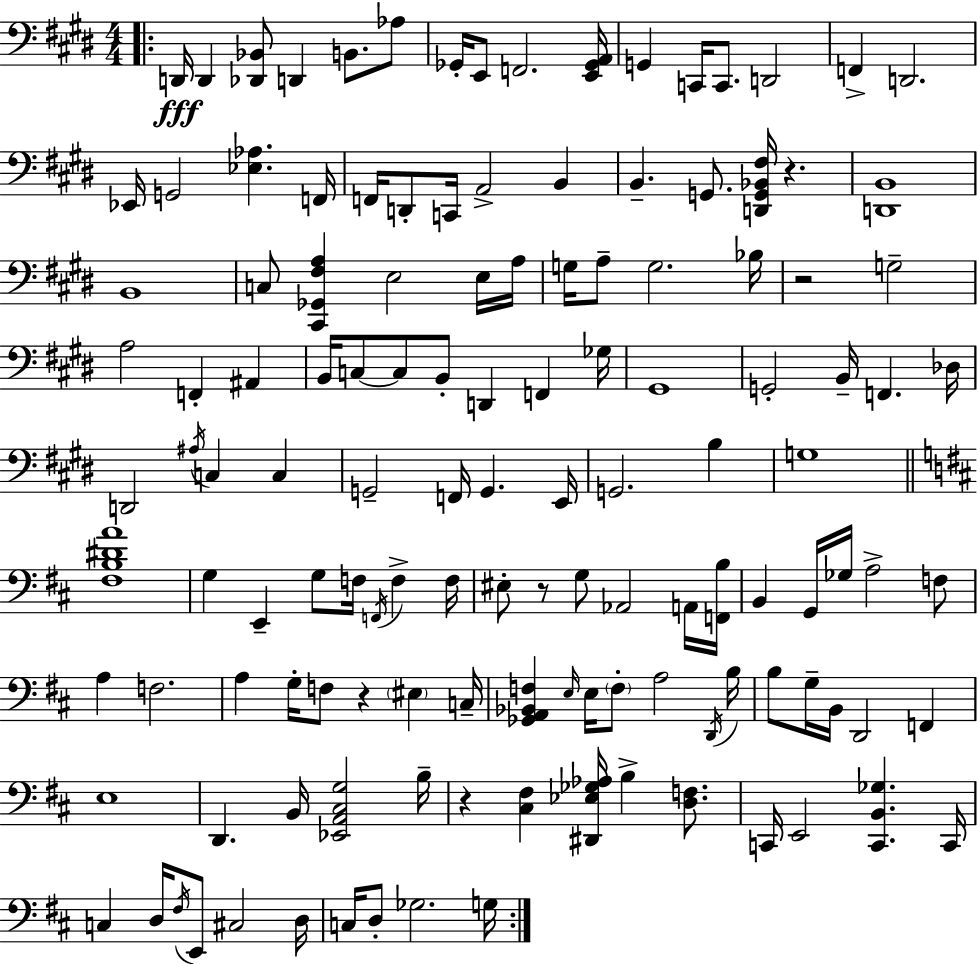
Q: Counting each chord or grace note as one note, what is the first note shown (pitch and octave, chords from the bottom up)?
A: D2